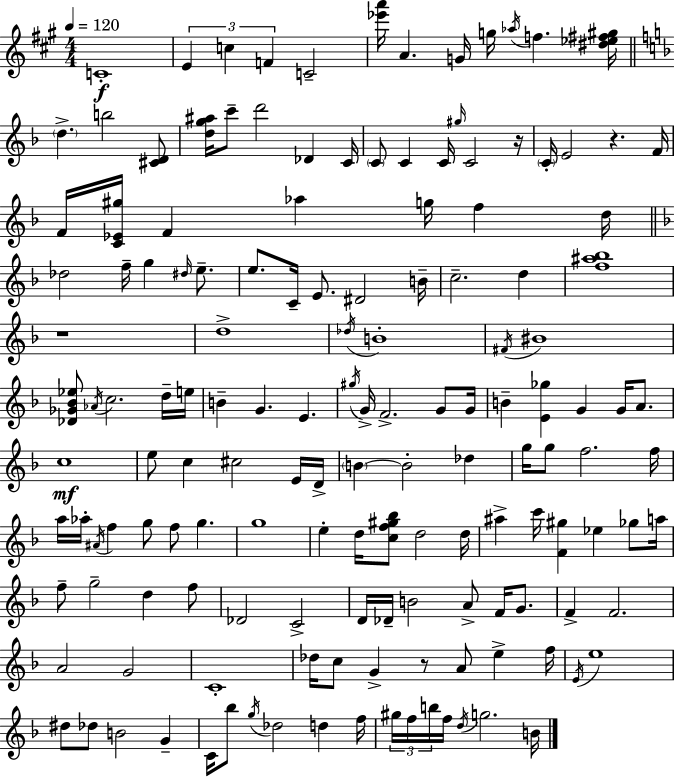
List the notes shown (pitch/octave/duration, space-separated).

C4/w 3(E4/q C5/q F4/q) C4/h [Eb6,A6]/s A4/q. G4/s G5/s {Ab5/s} F5/q. [D#5,Eb5,F#5,G#5]/s D5/q. B5/h [C#4,D4]/e [D5,G5,A#5]/s C6/e D6/h Db4/q C4/s C4/e C4/q C4/s {G#5/s} C4/h R/s C4/s E4/h R/q. F4/s F4/s [C4,Eb4,G#5]/s F4/q Ab5/q G5/s F5/q D5/s Db5/h F5/s G5/q {D#5/s} E5/e. E5/e. C4/s E4/e. D#4/h B4/s C5/h. D5/q [F5,A#5,Bb5]/w R/w D5/w {Db5/s} B4/w {F#4/s} B#4/w [Db4,Gb4,Bb4,Eb5]/e {Ab4/s} C5/h. D5/s E5/s B4/q G4/q. E4/q. {G#5/s} G4/s F4/h. G4/e G4/s B4/q [E4,Gb5]/q G4/q G4/s A4/e. C5/w E5/e C5/q C#5/h E4/s D4/s B4/q B4/h Db5/q G5/s G5/e F5/h. F5/s A5/s Ab5/s {A#4/s} F5/q G5/e F5/e G5/q. G5/w E5/q D5/s [C5,F5,G#5,Bb5]/e D5/h D5/s A#5/q C6/s [F4,G#5]/q Eb5/q Gb5/e A5/s F5/e G5/h D5/q F5/e Db4/h C4/h D4/s Db4/s B4/h A4/e F4/s G4/e. F4/q F4/h. A4/h G4/h C4/w Db5/s C5/e G4/q R/e A4/e E5/q F5/s {E4/s} E5/w D#5/e Db5/e B4/h G4/q C4/s Bb5/e {G5/s} Db5/h D5/q F5/s 3(G#5/s F5/s B5/s) F5/s {D5/s} G5/h. B4/s